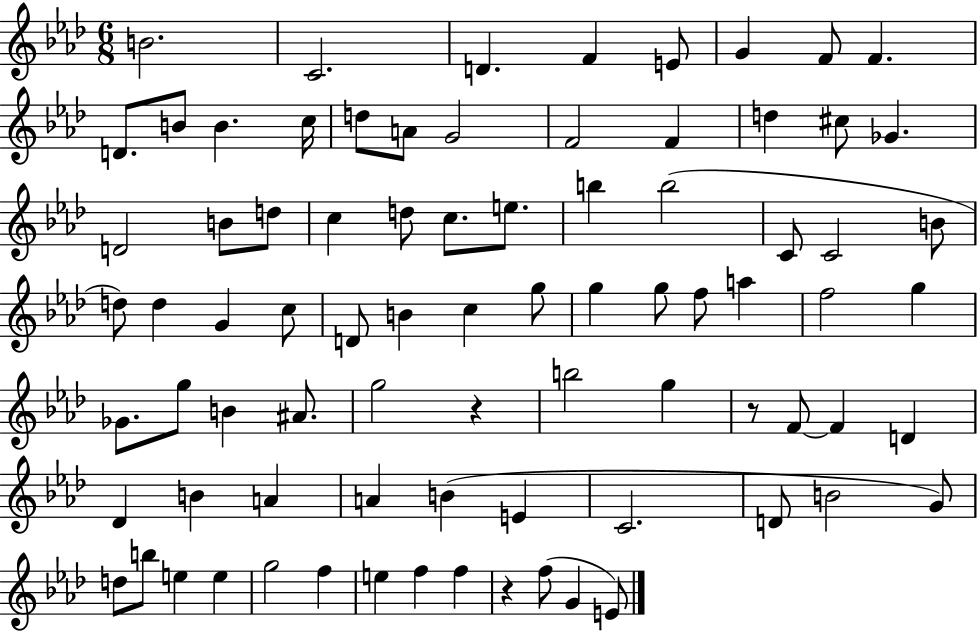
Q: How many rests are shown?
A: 3